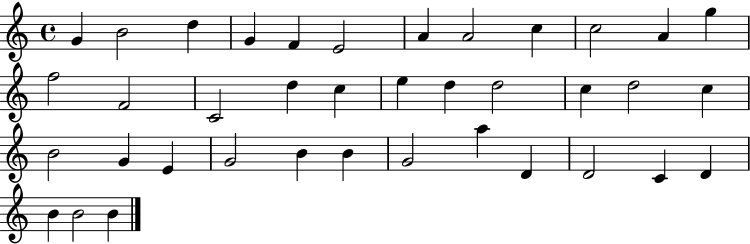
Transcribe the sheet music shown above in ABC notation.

X:1
T:
M:C
L:1/8
K:C
G2 B4 d2 | G2 F2 E4 | A2 A4 c2 | c4 A2 g2 |
f4 F4 | C4 d2 c2 | e2 d2 d4 | c2 d4 c2 |
B4 G2 E2 | G4 B2 B2 | G4 a2 D2 | D4 C2 D2 |
B2 B4 B2 |]